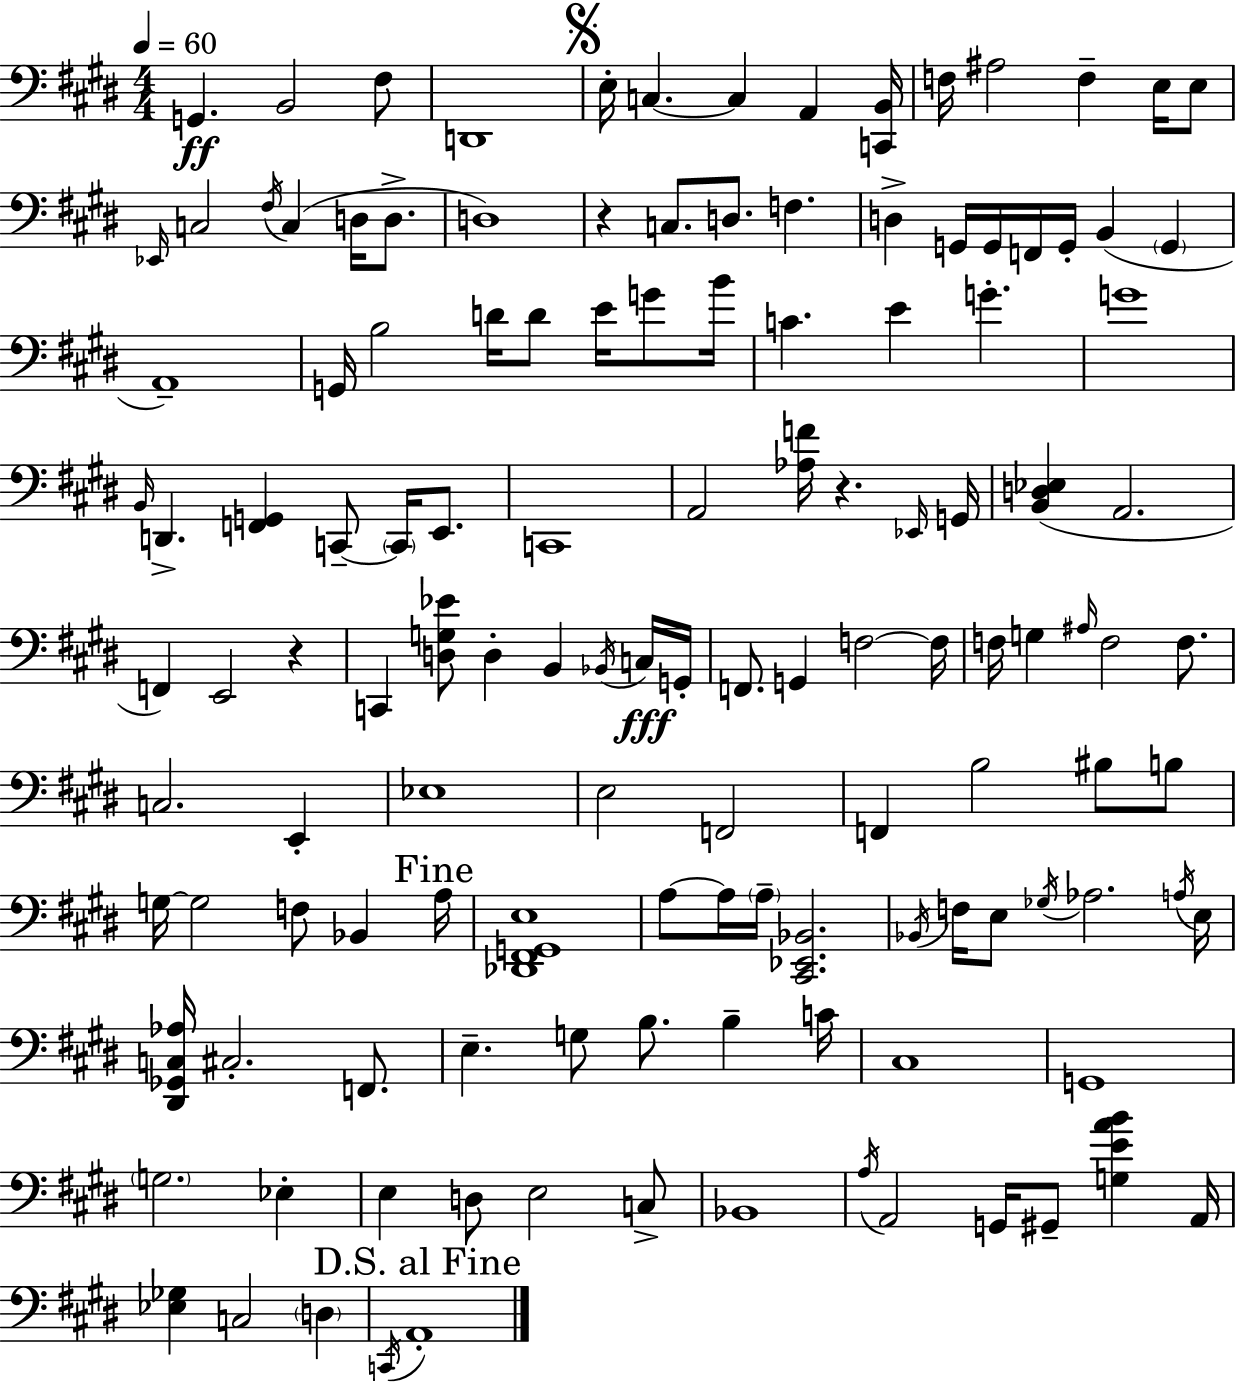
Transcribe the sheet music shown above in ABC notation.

X:1
T:
M:4/4
L:1/8
Q:1/4=60
K:E clef=bass
!ff!=G,,3 B,,4 F, | =D,,8 !segno!| .E,/2 =C,3- =C,2 A,,2 [=C,,B,,]/2 | =F,/2 ^A,4 !tenuto!=F,2 E,/2 E, |
{_E,,/2} =C,4 {/F,/2} (=C,2 =D,/2 !accent!=D,3/2 | =D,8) | z2 =C,3/2 =D,3/2 =F,3 | !accent!=D,2 =G,,/2 =G,,/2 =F,,/2 .=G,,/2 (B,,2 =G,,2 |
!tenuto!A,,8) | =G,,/2 B,4 =D/2 =D E/2 =G B/2 | =C3 E2 .=G3 | =G8 |
{B,,/2} !accent!=D,,3 [=F,,=G,,]2 !tenuto!=C,,- =C,,/2 E,,3/2 | =C,,8 | A,,4 [_A,=F]/2 z3 {_E,,/2} =G,,/2 | ([B,,=D,_E,]2 A,,6 |
=F,,2) E,,4 z2 | =C,,2 [=D,=G,_E] .=D,2 B,,2 {/_B,,/2} !fff!=C,/2 .=G,,/2 | =F,,3/2 =G,,2 =F,4- =F,/2 | =F,/2 =G,2 {^A,/2} =F,4 =F,3/2 |
=C,6 .E,,2 | _E,8 | E,4 =F,,4 | =F,,2 B,4 ^B, =B, |
=G,/2- =G,4 =F, _B,,2 A,/2 "^Fine"| [_D,,F,,=G,,E,]8 | A,- A,/2 !tenuto!A,/2 [C,,_E,,_B,,]6 | {/_B,,/2} =F,/2 E, {/_G,/2} _A,6 {/=A,/2} E,/2 |
[D,,_G,,=C,_A,]/2 .^C,6 =F,,3/2 | !tenuto!E,3 =G, B,3/2 !tenuto!B,2 =C/2 | C,8 | =G,,8 |
=G,6 ._E,2 | E,2 =D, E,4 !accent!=C, | _B,,8 | {/A,/2} A,,4 =G,,/2 !tenuto!^G,, [=G,EAB]2 A,,/2 |
[_E,_G,]2 =C,4 =D,2 | {/=C,,/2} .A,,8 "^D.S. al Fine"|]